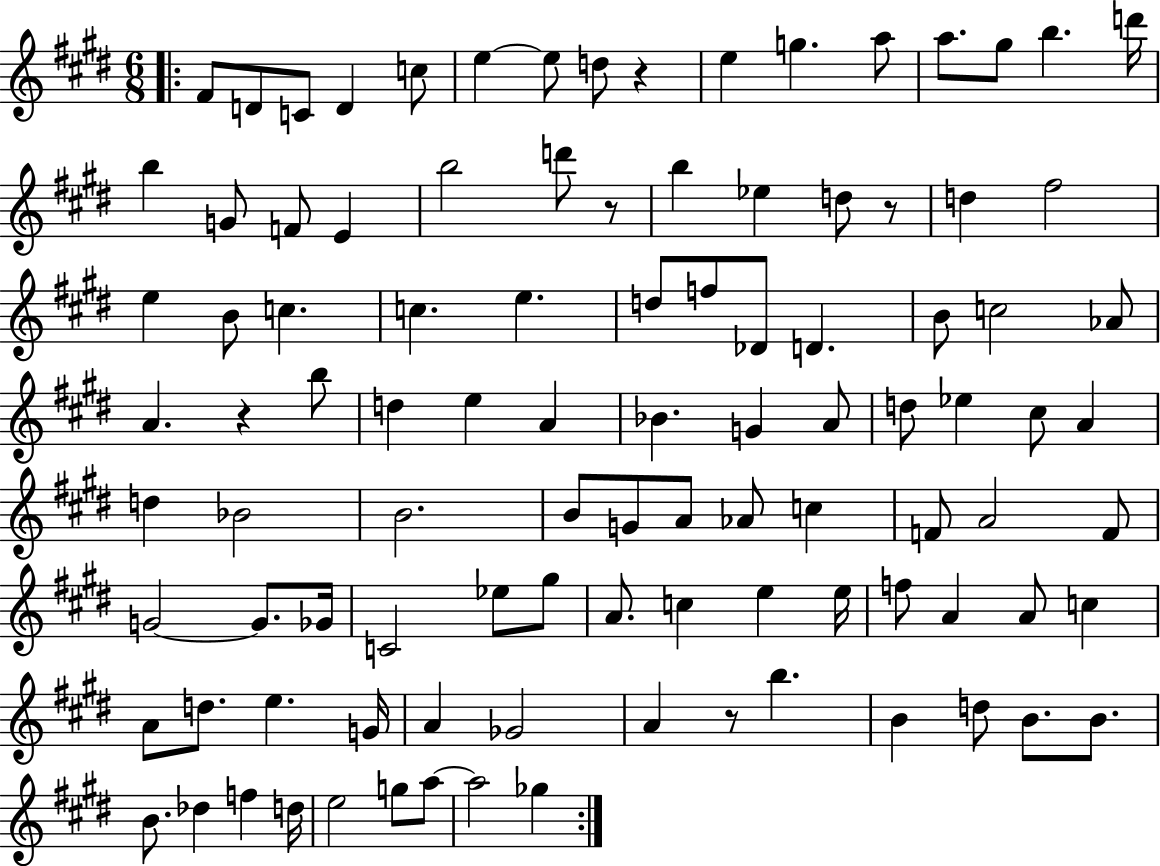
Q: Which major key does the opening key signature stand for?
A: E major